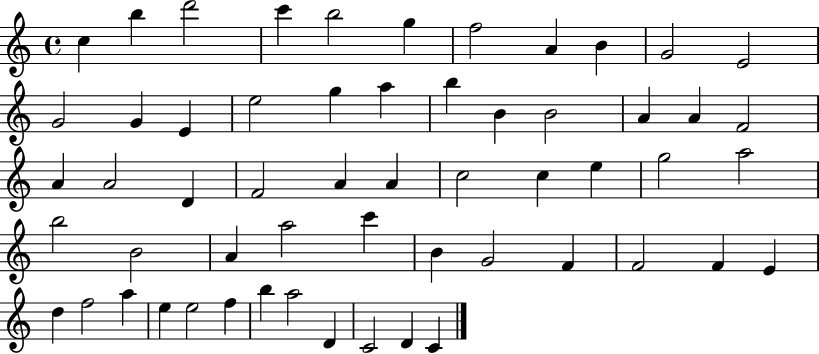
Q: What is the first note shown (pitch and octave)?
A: C5